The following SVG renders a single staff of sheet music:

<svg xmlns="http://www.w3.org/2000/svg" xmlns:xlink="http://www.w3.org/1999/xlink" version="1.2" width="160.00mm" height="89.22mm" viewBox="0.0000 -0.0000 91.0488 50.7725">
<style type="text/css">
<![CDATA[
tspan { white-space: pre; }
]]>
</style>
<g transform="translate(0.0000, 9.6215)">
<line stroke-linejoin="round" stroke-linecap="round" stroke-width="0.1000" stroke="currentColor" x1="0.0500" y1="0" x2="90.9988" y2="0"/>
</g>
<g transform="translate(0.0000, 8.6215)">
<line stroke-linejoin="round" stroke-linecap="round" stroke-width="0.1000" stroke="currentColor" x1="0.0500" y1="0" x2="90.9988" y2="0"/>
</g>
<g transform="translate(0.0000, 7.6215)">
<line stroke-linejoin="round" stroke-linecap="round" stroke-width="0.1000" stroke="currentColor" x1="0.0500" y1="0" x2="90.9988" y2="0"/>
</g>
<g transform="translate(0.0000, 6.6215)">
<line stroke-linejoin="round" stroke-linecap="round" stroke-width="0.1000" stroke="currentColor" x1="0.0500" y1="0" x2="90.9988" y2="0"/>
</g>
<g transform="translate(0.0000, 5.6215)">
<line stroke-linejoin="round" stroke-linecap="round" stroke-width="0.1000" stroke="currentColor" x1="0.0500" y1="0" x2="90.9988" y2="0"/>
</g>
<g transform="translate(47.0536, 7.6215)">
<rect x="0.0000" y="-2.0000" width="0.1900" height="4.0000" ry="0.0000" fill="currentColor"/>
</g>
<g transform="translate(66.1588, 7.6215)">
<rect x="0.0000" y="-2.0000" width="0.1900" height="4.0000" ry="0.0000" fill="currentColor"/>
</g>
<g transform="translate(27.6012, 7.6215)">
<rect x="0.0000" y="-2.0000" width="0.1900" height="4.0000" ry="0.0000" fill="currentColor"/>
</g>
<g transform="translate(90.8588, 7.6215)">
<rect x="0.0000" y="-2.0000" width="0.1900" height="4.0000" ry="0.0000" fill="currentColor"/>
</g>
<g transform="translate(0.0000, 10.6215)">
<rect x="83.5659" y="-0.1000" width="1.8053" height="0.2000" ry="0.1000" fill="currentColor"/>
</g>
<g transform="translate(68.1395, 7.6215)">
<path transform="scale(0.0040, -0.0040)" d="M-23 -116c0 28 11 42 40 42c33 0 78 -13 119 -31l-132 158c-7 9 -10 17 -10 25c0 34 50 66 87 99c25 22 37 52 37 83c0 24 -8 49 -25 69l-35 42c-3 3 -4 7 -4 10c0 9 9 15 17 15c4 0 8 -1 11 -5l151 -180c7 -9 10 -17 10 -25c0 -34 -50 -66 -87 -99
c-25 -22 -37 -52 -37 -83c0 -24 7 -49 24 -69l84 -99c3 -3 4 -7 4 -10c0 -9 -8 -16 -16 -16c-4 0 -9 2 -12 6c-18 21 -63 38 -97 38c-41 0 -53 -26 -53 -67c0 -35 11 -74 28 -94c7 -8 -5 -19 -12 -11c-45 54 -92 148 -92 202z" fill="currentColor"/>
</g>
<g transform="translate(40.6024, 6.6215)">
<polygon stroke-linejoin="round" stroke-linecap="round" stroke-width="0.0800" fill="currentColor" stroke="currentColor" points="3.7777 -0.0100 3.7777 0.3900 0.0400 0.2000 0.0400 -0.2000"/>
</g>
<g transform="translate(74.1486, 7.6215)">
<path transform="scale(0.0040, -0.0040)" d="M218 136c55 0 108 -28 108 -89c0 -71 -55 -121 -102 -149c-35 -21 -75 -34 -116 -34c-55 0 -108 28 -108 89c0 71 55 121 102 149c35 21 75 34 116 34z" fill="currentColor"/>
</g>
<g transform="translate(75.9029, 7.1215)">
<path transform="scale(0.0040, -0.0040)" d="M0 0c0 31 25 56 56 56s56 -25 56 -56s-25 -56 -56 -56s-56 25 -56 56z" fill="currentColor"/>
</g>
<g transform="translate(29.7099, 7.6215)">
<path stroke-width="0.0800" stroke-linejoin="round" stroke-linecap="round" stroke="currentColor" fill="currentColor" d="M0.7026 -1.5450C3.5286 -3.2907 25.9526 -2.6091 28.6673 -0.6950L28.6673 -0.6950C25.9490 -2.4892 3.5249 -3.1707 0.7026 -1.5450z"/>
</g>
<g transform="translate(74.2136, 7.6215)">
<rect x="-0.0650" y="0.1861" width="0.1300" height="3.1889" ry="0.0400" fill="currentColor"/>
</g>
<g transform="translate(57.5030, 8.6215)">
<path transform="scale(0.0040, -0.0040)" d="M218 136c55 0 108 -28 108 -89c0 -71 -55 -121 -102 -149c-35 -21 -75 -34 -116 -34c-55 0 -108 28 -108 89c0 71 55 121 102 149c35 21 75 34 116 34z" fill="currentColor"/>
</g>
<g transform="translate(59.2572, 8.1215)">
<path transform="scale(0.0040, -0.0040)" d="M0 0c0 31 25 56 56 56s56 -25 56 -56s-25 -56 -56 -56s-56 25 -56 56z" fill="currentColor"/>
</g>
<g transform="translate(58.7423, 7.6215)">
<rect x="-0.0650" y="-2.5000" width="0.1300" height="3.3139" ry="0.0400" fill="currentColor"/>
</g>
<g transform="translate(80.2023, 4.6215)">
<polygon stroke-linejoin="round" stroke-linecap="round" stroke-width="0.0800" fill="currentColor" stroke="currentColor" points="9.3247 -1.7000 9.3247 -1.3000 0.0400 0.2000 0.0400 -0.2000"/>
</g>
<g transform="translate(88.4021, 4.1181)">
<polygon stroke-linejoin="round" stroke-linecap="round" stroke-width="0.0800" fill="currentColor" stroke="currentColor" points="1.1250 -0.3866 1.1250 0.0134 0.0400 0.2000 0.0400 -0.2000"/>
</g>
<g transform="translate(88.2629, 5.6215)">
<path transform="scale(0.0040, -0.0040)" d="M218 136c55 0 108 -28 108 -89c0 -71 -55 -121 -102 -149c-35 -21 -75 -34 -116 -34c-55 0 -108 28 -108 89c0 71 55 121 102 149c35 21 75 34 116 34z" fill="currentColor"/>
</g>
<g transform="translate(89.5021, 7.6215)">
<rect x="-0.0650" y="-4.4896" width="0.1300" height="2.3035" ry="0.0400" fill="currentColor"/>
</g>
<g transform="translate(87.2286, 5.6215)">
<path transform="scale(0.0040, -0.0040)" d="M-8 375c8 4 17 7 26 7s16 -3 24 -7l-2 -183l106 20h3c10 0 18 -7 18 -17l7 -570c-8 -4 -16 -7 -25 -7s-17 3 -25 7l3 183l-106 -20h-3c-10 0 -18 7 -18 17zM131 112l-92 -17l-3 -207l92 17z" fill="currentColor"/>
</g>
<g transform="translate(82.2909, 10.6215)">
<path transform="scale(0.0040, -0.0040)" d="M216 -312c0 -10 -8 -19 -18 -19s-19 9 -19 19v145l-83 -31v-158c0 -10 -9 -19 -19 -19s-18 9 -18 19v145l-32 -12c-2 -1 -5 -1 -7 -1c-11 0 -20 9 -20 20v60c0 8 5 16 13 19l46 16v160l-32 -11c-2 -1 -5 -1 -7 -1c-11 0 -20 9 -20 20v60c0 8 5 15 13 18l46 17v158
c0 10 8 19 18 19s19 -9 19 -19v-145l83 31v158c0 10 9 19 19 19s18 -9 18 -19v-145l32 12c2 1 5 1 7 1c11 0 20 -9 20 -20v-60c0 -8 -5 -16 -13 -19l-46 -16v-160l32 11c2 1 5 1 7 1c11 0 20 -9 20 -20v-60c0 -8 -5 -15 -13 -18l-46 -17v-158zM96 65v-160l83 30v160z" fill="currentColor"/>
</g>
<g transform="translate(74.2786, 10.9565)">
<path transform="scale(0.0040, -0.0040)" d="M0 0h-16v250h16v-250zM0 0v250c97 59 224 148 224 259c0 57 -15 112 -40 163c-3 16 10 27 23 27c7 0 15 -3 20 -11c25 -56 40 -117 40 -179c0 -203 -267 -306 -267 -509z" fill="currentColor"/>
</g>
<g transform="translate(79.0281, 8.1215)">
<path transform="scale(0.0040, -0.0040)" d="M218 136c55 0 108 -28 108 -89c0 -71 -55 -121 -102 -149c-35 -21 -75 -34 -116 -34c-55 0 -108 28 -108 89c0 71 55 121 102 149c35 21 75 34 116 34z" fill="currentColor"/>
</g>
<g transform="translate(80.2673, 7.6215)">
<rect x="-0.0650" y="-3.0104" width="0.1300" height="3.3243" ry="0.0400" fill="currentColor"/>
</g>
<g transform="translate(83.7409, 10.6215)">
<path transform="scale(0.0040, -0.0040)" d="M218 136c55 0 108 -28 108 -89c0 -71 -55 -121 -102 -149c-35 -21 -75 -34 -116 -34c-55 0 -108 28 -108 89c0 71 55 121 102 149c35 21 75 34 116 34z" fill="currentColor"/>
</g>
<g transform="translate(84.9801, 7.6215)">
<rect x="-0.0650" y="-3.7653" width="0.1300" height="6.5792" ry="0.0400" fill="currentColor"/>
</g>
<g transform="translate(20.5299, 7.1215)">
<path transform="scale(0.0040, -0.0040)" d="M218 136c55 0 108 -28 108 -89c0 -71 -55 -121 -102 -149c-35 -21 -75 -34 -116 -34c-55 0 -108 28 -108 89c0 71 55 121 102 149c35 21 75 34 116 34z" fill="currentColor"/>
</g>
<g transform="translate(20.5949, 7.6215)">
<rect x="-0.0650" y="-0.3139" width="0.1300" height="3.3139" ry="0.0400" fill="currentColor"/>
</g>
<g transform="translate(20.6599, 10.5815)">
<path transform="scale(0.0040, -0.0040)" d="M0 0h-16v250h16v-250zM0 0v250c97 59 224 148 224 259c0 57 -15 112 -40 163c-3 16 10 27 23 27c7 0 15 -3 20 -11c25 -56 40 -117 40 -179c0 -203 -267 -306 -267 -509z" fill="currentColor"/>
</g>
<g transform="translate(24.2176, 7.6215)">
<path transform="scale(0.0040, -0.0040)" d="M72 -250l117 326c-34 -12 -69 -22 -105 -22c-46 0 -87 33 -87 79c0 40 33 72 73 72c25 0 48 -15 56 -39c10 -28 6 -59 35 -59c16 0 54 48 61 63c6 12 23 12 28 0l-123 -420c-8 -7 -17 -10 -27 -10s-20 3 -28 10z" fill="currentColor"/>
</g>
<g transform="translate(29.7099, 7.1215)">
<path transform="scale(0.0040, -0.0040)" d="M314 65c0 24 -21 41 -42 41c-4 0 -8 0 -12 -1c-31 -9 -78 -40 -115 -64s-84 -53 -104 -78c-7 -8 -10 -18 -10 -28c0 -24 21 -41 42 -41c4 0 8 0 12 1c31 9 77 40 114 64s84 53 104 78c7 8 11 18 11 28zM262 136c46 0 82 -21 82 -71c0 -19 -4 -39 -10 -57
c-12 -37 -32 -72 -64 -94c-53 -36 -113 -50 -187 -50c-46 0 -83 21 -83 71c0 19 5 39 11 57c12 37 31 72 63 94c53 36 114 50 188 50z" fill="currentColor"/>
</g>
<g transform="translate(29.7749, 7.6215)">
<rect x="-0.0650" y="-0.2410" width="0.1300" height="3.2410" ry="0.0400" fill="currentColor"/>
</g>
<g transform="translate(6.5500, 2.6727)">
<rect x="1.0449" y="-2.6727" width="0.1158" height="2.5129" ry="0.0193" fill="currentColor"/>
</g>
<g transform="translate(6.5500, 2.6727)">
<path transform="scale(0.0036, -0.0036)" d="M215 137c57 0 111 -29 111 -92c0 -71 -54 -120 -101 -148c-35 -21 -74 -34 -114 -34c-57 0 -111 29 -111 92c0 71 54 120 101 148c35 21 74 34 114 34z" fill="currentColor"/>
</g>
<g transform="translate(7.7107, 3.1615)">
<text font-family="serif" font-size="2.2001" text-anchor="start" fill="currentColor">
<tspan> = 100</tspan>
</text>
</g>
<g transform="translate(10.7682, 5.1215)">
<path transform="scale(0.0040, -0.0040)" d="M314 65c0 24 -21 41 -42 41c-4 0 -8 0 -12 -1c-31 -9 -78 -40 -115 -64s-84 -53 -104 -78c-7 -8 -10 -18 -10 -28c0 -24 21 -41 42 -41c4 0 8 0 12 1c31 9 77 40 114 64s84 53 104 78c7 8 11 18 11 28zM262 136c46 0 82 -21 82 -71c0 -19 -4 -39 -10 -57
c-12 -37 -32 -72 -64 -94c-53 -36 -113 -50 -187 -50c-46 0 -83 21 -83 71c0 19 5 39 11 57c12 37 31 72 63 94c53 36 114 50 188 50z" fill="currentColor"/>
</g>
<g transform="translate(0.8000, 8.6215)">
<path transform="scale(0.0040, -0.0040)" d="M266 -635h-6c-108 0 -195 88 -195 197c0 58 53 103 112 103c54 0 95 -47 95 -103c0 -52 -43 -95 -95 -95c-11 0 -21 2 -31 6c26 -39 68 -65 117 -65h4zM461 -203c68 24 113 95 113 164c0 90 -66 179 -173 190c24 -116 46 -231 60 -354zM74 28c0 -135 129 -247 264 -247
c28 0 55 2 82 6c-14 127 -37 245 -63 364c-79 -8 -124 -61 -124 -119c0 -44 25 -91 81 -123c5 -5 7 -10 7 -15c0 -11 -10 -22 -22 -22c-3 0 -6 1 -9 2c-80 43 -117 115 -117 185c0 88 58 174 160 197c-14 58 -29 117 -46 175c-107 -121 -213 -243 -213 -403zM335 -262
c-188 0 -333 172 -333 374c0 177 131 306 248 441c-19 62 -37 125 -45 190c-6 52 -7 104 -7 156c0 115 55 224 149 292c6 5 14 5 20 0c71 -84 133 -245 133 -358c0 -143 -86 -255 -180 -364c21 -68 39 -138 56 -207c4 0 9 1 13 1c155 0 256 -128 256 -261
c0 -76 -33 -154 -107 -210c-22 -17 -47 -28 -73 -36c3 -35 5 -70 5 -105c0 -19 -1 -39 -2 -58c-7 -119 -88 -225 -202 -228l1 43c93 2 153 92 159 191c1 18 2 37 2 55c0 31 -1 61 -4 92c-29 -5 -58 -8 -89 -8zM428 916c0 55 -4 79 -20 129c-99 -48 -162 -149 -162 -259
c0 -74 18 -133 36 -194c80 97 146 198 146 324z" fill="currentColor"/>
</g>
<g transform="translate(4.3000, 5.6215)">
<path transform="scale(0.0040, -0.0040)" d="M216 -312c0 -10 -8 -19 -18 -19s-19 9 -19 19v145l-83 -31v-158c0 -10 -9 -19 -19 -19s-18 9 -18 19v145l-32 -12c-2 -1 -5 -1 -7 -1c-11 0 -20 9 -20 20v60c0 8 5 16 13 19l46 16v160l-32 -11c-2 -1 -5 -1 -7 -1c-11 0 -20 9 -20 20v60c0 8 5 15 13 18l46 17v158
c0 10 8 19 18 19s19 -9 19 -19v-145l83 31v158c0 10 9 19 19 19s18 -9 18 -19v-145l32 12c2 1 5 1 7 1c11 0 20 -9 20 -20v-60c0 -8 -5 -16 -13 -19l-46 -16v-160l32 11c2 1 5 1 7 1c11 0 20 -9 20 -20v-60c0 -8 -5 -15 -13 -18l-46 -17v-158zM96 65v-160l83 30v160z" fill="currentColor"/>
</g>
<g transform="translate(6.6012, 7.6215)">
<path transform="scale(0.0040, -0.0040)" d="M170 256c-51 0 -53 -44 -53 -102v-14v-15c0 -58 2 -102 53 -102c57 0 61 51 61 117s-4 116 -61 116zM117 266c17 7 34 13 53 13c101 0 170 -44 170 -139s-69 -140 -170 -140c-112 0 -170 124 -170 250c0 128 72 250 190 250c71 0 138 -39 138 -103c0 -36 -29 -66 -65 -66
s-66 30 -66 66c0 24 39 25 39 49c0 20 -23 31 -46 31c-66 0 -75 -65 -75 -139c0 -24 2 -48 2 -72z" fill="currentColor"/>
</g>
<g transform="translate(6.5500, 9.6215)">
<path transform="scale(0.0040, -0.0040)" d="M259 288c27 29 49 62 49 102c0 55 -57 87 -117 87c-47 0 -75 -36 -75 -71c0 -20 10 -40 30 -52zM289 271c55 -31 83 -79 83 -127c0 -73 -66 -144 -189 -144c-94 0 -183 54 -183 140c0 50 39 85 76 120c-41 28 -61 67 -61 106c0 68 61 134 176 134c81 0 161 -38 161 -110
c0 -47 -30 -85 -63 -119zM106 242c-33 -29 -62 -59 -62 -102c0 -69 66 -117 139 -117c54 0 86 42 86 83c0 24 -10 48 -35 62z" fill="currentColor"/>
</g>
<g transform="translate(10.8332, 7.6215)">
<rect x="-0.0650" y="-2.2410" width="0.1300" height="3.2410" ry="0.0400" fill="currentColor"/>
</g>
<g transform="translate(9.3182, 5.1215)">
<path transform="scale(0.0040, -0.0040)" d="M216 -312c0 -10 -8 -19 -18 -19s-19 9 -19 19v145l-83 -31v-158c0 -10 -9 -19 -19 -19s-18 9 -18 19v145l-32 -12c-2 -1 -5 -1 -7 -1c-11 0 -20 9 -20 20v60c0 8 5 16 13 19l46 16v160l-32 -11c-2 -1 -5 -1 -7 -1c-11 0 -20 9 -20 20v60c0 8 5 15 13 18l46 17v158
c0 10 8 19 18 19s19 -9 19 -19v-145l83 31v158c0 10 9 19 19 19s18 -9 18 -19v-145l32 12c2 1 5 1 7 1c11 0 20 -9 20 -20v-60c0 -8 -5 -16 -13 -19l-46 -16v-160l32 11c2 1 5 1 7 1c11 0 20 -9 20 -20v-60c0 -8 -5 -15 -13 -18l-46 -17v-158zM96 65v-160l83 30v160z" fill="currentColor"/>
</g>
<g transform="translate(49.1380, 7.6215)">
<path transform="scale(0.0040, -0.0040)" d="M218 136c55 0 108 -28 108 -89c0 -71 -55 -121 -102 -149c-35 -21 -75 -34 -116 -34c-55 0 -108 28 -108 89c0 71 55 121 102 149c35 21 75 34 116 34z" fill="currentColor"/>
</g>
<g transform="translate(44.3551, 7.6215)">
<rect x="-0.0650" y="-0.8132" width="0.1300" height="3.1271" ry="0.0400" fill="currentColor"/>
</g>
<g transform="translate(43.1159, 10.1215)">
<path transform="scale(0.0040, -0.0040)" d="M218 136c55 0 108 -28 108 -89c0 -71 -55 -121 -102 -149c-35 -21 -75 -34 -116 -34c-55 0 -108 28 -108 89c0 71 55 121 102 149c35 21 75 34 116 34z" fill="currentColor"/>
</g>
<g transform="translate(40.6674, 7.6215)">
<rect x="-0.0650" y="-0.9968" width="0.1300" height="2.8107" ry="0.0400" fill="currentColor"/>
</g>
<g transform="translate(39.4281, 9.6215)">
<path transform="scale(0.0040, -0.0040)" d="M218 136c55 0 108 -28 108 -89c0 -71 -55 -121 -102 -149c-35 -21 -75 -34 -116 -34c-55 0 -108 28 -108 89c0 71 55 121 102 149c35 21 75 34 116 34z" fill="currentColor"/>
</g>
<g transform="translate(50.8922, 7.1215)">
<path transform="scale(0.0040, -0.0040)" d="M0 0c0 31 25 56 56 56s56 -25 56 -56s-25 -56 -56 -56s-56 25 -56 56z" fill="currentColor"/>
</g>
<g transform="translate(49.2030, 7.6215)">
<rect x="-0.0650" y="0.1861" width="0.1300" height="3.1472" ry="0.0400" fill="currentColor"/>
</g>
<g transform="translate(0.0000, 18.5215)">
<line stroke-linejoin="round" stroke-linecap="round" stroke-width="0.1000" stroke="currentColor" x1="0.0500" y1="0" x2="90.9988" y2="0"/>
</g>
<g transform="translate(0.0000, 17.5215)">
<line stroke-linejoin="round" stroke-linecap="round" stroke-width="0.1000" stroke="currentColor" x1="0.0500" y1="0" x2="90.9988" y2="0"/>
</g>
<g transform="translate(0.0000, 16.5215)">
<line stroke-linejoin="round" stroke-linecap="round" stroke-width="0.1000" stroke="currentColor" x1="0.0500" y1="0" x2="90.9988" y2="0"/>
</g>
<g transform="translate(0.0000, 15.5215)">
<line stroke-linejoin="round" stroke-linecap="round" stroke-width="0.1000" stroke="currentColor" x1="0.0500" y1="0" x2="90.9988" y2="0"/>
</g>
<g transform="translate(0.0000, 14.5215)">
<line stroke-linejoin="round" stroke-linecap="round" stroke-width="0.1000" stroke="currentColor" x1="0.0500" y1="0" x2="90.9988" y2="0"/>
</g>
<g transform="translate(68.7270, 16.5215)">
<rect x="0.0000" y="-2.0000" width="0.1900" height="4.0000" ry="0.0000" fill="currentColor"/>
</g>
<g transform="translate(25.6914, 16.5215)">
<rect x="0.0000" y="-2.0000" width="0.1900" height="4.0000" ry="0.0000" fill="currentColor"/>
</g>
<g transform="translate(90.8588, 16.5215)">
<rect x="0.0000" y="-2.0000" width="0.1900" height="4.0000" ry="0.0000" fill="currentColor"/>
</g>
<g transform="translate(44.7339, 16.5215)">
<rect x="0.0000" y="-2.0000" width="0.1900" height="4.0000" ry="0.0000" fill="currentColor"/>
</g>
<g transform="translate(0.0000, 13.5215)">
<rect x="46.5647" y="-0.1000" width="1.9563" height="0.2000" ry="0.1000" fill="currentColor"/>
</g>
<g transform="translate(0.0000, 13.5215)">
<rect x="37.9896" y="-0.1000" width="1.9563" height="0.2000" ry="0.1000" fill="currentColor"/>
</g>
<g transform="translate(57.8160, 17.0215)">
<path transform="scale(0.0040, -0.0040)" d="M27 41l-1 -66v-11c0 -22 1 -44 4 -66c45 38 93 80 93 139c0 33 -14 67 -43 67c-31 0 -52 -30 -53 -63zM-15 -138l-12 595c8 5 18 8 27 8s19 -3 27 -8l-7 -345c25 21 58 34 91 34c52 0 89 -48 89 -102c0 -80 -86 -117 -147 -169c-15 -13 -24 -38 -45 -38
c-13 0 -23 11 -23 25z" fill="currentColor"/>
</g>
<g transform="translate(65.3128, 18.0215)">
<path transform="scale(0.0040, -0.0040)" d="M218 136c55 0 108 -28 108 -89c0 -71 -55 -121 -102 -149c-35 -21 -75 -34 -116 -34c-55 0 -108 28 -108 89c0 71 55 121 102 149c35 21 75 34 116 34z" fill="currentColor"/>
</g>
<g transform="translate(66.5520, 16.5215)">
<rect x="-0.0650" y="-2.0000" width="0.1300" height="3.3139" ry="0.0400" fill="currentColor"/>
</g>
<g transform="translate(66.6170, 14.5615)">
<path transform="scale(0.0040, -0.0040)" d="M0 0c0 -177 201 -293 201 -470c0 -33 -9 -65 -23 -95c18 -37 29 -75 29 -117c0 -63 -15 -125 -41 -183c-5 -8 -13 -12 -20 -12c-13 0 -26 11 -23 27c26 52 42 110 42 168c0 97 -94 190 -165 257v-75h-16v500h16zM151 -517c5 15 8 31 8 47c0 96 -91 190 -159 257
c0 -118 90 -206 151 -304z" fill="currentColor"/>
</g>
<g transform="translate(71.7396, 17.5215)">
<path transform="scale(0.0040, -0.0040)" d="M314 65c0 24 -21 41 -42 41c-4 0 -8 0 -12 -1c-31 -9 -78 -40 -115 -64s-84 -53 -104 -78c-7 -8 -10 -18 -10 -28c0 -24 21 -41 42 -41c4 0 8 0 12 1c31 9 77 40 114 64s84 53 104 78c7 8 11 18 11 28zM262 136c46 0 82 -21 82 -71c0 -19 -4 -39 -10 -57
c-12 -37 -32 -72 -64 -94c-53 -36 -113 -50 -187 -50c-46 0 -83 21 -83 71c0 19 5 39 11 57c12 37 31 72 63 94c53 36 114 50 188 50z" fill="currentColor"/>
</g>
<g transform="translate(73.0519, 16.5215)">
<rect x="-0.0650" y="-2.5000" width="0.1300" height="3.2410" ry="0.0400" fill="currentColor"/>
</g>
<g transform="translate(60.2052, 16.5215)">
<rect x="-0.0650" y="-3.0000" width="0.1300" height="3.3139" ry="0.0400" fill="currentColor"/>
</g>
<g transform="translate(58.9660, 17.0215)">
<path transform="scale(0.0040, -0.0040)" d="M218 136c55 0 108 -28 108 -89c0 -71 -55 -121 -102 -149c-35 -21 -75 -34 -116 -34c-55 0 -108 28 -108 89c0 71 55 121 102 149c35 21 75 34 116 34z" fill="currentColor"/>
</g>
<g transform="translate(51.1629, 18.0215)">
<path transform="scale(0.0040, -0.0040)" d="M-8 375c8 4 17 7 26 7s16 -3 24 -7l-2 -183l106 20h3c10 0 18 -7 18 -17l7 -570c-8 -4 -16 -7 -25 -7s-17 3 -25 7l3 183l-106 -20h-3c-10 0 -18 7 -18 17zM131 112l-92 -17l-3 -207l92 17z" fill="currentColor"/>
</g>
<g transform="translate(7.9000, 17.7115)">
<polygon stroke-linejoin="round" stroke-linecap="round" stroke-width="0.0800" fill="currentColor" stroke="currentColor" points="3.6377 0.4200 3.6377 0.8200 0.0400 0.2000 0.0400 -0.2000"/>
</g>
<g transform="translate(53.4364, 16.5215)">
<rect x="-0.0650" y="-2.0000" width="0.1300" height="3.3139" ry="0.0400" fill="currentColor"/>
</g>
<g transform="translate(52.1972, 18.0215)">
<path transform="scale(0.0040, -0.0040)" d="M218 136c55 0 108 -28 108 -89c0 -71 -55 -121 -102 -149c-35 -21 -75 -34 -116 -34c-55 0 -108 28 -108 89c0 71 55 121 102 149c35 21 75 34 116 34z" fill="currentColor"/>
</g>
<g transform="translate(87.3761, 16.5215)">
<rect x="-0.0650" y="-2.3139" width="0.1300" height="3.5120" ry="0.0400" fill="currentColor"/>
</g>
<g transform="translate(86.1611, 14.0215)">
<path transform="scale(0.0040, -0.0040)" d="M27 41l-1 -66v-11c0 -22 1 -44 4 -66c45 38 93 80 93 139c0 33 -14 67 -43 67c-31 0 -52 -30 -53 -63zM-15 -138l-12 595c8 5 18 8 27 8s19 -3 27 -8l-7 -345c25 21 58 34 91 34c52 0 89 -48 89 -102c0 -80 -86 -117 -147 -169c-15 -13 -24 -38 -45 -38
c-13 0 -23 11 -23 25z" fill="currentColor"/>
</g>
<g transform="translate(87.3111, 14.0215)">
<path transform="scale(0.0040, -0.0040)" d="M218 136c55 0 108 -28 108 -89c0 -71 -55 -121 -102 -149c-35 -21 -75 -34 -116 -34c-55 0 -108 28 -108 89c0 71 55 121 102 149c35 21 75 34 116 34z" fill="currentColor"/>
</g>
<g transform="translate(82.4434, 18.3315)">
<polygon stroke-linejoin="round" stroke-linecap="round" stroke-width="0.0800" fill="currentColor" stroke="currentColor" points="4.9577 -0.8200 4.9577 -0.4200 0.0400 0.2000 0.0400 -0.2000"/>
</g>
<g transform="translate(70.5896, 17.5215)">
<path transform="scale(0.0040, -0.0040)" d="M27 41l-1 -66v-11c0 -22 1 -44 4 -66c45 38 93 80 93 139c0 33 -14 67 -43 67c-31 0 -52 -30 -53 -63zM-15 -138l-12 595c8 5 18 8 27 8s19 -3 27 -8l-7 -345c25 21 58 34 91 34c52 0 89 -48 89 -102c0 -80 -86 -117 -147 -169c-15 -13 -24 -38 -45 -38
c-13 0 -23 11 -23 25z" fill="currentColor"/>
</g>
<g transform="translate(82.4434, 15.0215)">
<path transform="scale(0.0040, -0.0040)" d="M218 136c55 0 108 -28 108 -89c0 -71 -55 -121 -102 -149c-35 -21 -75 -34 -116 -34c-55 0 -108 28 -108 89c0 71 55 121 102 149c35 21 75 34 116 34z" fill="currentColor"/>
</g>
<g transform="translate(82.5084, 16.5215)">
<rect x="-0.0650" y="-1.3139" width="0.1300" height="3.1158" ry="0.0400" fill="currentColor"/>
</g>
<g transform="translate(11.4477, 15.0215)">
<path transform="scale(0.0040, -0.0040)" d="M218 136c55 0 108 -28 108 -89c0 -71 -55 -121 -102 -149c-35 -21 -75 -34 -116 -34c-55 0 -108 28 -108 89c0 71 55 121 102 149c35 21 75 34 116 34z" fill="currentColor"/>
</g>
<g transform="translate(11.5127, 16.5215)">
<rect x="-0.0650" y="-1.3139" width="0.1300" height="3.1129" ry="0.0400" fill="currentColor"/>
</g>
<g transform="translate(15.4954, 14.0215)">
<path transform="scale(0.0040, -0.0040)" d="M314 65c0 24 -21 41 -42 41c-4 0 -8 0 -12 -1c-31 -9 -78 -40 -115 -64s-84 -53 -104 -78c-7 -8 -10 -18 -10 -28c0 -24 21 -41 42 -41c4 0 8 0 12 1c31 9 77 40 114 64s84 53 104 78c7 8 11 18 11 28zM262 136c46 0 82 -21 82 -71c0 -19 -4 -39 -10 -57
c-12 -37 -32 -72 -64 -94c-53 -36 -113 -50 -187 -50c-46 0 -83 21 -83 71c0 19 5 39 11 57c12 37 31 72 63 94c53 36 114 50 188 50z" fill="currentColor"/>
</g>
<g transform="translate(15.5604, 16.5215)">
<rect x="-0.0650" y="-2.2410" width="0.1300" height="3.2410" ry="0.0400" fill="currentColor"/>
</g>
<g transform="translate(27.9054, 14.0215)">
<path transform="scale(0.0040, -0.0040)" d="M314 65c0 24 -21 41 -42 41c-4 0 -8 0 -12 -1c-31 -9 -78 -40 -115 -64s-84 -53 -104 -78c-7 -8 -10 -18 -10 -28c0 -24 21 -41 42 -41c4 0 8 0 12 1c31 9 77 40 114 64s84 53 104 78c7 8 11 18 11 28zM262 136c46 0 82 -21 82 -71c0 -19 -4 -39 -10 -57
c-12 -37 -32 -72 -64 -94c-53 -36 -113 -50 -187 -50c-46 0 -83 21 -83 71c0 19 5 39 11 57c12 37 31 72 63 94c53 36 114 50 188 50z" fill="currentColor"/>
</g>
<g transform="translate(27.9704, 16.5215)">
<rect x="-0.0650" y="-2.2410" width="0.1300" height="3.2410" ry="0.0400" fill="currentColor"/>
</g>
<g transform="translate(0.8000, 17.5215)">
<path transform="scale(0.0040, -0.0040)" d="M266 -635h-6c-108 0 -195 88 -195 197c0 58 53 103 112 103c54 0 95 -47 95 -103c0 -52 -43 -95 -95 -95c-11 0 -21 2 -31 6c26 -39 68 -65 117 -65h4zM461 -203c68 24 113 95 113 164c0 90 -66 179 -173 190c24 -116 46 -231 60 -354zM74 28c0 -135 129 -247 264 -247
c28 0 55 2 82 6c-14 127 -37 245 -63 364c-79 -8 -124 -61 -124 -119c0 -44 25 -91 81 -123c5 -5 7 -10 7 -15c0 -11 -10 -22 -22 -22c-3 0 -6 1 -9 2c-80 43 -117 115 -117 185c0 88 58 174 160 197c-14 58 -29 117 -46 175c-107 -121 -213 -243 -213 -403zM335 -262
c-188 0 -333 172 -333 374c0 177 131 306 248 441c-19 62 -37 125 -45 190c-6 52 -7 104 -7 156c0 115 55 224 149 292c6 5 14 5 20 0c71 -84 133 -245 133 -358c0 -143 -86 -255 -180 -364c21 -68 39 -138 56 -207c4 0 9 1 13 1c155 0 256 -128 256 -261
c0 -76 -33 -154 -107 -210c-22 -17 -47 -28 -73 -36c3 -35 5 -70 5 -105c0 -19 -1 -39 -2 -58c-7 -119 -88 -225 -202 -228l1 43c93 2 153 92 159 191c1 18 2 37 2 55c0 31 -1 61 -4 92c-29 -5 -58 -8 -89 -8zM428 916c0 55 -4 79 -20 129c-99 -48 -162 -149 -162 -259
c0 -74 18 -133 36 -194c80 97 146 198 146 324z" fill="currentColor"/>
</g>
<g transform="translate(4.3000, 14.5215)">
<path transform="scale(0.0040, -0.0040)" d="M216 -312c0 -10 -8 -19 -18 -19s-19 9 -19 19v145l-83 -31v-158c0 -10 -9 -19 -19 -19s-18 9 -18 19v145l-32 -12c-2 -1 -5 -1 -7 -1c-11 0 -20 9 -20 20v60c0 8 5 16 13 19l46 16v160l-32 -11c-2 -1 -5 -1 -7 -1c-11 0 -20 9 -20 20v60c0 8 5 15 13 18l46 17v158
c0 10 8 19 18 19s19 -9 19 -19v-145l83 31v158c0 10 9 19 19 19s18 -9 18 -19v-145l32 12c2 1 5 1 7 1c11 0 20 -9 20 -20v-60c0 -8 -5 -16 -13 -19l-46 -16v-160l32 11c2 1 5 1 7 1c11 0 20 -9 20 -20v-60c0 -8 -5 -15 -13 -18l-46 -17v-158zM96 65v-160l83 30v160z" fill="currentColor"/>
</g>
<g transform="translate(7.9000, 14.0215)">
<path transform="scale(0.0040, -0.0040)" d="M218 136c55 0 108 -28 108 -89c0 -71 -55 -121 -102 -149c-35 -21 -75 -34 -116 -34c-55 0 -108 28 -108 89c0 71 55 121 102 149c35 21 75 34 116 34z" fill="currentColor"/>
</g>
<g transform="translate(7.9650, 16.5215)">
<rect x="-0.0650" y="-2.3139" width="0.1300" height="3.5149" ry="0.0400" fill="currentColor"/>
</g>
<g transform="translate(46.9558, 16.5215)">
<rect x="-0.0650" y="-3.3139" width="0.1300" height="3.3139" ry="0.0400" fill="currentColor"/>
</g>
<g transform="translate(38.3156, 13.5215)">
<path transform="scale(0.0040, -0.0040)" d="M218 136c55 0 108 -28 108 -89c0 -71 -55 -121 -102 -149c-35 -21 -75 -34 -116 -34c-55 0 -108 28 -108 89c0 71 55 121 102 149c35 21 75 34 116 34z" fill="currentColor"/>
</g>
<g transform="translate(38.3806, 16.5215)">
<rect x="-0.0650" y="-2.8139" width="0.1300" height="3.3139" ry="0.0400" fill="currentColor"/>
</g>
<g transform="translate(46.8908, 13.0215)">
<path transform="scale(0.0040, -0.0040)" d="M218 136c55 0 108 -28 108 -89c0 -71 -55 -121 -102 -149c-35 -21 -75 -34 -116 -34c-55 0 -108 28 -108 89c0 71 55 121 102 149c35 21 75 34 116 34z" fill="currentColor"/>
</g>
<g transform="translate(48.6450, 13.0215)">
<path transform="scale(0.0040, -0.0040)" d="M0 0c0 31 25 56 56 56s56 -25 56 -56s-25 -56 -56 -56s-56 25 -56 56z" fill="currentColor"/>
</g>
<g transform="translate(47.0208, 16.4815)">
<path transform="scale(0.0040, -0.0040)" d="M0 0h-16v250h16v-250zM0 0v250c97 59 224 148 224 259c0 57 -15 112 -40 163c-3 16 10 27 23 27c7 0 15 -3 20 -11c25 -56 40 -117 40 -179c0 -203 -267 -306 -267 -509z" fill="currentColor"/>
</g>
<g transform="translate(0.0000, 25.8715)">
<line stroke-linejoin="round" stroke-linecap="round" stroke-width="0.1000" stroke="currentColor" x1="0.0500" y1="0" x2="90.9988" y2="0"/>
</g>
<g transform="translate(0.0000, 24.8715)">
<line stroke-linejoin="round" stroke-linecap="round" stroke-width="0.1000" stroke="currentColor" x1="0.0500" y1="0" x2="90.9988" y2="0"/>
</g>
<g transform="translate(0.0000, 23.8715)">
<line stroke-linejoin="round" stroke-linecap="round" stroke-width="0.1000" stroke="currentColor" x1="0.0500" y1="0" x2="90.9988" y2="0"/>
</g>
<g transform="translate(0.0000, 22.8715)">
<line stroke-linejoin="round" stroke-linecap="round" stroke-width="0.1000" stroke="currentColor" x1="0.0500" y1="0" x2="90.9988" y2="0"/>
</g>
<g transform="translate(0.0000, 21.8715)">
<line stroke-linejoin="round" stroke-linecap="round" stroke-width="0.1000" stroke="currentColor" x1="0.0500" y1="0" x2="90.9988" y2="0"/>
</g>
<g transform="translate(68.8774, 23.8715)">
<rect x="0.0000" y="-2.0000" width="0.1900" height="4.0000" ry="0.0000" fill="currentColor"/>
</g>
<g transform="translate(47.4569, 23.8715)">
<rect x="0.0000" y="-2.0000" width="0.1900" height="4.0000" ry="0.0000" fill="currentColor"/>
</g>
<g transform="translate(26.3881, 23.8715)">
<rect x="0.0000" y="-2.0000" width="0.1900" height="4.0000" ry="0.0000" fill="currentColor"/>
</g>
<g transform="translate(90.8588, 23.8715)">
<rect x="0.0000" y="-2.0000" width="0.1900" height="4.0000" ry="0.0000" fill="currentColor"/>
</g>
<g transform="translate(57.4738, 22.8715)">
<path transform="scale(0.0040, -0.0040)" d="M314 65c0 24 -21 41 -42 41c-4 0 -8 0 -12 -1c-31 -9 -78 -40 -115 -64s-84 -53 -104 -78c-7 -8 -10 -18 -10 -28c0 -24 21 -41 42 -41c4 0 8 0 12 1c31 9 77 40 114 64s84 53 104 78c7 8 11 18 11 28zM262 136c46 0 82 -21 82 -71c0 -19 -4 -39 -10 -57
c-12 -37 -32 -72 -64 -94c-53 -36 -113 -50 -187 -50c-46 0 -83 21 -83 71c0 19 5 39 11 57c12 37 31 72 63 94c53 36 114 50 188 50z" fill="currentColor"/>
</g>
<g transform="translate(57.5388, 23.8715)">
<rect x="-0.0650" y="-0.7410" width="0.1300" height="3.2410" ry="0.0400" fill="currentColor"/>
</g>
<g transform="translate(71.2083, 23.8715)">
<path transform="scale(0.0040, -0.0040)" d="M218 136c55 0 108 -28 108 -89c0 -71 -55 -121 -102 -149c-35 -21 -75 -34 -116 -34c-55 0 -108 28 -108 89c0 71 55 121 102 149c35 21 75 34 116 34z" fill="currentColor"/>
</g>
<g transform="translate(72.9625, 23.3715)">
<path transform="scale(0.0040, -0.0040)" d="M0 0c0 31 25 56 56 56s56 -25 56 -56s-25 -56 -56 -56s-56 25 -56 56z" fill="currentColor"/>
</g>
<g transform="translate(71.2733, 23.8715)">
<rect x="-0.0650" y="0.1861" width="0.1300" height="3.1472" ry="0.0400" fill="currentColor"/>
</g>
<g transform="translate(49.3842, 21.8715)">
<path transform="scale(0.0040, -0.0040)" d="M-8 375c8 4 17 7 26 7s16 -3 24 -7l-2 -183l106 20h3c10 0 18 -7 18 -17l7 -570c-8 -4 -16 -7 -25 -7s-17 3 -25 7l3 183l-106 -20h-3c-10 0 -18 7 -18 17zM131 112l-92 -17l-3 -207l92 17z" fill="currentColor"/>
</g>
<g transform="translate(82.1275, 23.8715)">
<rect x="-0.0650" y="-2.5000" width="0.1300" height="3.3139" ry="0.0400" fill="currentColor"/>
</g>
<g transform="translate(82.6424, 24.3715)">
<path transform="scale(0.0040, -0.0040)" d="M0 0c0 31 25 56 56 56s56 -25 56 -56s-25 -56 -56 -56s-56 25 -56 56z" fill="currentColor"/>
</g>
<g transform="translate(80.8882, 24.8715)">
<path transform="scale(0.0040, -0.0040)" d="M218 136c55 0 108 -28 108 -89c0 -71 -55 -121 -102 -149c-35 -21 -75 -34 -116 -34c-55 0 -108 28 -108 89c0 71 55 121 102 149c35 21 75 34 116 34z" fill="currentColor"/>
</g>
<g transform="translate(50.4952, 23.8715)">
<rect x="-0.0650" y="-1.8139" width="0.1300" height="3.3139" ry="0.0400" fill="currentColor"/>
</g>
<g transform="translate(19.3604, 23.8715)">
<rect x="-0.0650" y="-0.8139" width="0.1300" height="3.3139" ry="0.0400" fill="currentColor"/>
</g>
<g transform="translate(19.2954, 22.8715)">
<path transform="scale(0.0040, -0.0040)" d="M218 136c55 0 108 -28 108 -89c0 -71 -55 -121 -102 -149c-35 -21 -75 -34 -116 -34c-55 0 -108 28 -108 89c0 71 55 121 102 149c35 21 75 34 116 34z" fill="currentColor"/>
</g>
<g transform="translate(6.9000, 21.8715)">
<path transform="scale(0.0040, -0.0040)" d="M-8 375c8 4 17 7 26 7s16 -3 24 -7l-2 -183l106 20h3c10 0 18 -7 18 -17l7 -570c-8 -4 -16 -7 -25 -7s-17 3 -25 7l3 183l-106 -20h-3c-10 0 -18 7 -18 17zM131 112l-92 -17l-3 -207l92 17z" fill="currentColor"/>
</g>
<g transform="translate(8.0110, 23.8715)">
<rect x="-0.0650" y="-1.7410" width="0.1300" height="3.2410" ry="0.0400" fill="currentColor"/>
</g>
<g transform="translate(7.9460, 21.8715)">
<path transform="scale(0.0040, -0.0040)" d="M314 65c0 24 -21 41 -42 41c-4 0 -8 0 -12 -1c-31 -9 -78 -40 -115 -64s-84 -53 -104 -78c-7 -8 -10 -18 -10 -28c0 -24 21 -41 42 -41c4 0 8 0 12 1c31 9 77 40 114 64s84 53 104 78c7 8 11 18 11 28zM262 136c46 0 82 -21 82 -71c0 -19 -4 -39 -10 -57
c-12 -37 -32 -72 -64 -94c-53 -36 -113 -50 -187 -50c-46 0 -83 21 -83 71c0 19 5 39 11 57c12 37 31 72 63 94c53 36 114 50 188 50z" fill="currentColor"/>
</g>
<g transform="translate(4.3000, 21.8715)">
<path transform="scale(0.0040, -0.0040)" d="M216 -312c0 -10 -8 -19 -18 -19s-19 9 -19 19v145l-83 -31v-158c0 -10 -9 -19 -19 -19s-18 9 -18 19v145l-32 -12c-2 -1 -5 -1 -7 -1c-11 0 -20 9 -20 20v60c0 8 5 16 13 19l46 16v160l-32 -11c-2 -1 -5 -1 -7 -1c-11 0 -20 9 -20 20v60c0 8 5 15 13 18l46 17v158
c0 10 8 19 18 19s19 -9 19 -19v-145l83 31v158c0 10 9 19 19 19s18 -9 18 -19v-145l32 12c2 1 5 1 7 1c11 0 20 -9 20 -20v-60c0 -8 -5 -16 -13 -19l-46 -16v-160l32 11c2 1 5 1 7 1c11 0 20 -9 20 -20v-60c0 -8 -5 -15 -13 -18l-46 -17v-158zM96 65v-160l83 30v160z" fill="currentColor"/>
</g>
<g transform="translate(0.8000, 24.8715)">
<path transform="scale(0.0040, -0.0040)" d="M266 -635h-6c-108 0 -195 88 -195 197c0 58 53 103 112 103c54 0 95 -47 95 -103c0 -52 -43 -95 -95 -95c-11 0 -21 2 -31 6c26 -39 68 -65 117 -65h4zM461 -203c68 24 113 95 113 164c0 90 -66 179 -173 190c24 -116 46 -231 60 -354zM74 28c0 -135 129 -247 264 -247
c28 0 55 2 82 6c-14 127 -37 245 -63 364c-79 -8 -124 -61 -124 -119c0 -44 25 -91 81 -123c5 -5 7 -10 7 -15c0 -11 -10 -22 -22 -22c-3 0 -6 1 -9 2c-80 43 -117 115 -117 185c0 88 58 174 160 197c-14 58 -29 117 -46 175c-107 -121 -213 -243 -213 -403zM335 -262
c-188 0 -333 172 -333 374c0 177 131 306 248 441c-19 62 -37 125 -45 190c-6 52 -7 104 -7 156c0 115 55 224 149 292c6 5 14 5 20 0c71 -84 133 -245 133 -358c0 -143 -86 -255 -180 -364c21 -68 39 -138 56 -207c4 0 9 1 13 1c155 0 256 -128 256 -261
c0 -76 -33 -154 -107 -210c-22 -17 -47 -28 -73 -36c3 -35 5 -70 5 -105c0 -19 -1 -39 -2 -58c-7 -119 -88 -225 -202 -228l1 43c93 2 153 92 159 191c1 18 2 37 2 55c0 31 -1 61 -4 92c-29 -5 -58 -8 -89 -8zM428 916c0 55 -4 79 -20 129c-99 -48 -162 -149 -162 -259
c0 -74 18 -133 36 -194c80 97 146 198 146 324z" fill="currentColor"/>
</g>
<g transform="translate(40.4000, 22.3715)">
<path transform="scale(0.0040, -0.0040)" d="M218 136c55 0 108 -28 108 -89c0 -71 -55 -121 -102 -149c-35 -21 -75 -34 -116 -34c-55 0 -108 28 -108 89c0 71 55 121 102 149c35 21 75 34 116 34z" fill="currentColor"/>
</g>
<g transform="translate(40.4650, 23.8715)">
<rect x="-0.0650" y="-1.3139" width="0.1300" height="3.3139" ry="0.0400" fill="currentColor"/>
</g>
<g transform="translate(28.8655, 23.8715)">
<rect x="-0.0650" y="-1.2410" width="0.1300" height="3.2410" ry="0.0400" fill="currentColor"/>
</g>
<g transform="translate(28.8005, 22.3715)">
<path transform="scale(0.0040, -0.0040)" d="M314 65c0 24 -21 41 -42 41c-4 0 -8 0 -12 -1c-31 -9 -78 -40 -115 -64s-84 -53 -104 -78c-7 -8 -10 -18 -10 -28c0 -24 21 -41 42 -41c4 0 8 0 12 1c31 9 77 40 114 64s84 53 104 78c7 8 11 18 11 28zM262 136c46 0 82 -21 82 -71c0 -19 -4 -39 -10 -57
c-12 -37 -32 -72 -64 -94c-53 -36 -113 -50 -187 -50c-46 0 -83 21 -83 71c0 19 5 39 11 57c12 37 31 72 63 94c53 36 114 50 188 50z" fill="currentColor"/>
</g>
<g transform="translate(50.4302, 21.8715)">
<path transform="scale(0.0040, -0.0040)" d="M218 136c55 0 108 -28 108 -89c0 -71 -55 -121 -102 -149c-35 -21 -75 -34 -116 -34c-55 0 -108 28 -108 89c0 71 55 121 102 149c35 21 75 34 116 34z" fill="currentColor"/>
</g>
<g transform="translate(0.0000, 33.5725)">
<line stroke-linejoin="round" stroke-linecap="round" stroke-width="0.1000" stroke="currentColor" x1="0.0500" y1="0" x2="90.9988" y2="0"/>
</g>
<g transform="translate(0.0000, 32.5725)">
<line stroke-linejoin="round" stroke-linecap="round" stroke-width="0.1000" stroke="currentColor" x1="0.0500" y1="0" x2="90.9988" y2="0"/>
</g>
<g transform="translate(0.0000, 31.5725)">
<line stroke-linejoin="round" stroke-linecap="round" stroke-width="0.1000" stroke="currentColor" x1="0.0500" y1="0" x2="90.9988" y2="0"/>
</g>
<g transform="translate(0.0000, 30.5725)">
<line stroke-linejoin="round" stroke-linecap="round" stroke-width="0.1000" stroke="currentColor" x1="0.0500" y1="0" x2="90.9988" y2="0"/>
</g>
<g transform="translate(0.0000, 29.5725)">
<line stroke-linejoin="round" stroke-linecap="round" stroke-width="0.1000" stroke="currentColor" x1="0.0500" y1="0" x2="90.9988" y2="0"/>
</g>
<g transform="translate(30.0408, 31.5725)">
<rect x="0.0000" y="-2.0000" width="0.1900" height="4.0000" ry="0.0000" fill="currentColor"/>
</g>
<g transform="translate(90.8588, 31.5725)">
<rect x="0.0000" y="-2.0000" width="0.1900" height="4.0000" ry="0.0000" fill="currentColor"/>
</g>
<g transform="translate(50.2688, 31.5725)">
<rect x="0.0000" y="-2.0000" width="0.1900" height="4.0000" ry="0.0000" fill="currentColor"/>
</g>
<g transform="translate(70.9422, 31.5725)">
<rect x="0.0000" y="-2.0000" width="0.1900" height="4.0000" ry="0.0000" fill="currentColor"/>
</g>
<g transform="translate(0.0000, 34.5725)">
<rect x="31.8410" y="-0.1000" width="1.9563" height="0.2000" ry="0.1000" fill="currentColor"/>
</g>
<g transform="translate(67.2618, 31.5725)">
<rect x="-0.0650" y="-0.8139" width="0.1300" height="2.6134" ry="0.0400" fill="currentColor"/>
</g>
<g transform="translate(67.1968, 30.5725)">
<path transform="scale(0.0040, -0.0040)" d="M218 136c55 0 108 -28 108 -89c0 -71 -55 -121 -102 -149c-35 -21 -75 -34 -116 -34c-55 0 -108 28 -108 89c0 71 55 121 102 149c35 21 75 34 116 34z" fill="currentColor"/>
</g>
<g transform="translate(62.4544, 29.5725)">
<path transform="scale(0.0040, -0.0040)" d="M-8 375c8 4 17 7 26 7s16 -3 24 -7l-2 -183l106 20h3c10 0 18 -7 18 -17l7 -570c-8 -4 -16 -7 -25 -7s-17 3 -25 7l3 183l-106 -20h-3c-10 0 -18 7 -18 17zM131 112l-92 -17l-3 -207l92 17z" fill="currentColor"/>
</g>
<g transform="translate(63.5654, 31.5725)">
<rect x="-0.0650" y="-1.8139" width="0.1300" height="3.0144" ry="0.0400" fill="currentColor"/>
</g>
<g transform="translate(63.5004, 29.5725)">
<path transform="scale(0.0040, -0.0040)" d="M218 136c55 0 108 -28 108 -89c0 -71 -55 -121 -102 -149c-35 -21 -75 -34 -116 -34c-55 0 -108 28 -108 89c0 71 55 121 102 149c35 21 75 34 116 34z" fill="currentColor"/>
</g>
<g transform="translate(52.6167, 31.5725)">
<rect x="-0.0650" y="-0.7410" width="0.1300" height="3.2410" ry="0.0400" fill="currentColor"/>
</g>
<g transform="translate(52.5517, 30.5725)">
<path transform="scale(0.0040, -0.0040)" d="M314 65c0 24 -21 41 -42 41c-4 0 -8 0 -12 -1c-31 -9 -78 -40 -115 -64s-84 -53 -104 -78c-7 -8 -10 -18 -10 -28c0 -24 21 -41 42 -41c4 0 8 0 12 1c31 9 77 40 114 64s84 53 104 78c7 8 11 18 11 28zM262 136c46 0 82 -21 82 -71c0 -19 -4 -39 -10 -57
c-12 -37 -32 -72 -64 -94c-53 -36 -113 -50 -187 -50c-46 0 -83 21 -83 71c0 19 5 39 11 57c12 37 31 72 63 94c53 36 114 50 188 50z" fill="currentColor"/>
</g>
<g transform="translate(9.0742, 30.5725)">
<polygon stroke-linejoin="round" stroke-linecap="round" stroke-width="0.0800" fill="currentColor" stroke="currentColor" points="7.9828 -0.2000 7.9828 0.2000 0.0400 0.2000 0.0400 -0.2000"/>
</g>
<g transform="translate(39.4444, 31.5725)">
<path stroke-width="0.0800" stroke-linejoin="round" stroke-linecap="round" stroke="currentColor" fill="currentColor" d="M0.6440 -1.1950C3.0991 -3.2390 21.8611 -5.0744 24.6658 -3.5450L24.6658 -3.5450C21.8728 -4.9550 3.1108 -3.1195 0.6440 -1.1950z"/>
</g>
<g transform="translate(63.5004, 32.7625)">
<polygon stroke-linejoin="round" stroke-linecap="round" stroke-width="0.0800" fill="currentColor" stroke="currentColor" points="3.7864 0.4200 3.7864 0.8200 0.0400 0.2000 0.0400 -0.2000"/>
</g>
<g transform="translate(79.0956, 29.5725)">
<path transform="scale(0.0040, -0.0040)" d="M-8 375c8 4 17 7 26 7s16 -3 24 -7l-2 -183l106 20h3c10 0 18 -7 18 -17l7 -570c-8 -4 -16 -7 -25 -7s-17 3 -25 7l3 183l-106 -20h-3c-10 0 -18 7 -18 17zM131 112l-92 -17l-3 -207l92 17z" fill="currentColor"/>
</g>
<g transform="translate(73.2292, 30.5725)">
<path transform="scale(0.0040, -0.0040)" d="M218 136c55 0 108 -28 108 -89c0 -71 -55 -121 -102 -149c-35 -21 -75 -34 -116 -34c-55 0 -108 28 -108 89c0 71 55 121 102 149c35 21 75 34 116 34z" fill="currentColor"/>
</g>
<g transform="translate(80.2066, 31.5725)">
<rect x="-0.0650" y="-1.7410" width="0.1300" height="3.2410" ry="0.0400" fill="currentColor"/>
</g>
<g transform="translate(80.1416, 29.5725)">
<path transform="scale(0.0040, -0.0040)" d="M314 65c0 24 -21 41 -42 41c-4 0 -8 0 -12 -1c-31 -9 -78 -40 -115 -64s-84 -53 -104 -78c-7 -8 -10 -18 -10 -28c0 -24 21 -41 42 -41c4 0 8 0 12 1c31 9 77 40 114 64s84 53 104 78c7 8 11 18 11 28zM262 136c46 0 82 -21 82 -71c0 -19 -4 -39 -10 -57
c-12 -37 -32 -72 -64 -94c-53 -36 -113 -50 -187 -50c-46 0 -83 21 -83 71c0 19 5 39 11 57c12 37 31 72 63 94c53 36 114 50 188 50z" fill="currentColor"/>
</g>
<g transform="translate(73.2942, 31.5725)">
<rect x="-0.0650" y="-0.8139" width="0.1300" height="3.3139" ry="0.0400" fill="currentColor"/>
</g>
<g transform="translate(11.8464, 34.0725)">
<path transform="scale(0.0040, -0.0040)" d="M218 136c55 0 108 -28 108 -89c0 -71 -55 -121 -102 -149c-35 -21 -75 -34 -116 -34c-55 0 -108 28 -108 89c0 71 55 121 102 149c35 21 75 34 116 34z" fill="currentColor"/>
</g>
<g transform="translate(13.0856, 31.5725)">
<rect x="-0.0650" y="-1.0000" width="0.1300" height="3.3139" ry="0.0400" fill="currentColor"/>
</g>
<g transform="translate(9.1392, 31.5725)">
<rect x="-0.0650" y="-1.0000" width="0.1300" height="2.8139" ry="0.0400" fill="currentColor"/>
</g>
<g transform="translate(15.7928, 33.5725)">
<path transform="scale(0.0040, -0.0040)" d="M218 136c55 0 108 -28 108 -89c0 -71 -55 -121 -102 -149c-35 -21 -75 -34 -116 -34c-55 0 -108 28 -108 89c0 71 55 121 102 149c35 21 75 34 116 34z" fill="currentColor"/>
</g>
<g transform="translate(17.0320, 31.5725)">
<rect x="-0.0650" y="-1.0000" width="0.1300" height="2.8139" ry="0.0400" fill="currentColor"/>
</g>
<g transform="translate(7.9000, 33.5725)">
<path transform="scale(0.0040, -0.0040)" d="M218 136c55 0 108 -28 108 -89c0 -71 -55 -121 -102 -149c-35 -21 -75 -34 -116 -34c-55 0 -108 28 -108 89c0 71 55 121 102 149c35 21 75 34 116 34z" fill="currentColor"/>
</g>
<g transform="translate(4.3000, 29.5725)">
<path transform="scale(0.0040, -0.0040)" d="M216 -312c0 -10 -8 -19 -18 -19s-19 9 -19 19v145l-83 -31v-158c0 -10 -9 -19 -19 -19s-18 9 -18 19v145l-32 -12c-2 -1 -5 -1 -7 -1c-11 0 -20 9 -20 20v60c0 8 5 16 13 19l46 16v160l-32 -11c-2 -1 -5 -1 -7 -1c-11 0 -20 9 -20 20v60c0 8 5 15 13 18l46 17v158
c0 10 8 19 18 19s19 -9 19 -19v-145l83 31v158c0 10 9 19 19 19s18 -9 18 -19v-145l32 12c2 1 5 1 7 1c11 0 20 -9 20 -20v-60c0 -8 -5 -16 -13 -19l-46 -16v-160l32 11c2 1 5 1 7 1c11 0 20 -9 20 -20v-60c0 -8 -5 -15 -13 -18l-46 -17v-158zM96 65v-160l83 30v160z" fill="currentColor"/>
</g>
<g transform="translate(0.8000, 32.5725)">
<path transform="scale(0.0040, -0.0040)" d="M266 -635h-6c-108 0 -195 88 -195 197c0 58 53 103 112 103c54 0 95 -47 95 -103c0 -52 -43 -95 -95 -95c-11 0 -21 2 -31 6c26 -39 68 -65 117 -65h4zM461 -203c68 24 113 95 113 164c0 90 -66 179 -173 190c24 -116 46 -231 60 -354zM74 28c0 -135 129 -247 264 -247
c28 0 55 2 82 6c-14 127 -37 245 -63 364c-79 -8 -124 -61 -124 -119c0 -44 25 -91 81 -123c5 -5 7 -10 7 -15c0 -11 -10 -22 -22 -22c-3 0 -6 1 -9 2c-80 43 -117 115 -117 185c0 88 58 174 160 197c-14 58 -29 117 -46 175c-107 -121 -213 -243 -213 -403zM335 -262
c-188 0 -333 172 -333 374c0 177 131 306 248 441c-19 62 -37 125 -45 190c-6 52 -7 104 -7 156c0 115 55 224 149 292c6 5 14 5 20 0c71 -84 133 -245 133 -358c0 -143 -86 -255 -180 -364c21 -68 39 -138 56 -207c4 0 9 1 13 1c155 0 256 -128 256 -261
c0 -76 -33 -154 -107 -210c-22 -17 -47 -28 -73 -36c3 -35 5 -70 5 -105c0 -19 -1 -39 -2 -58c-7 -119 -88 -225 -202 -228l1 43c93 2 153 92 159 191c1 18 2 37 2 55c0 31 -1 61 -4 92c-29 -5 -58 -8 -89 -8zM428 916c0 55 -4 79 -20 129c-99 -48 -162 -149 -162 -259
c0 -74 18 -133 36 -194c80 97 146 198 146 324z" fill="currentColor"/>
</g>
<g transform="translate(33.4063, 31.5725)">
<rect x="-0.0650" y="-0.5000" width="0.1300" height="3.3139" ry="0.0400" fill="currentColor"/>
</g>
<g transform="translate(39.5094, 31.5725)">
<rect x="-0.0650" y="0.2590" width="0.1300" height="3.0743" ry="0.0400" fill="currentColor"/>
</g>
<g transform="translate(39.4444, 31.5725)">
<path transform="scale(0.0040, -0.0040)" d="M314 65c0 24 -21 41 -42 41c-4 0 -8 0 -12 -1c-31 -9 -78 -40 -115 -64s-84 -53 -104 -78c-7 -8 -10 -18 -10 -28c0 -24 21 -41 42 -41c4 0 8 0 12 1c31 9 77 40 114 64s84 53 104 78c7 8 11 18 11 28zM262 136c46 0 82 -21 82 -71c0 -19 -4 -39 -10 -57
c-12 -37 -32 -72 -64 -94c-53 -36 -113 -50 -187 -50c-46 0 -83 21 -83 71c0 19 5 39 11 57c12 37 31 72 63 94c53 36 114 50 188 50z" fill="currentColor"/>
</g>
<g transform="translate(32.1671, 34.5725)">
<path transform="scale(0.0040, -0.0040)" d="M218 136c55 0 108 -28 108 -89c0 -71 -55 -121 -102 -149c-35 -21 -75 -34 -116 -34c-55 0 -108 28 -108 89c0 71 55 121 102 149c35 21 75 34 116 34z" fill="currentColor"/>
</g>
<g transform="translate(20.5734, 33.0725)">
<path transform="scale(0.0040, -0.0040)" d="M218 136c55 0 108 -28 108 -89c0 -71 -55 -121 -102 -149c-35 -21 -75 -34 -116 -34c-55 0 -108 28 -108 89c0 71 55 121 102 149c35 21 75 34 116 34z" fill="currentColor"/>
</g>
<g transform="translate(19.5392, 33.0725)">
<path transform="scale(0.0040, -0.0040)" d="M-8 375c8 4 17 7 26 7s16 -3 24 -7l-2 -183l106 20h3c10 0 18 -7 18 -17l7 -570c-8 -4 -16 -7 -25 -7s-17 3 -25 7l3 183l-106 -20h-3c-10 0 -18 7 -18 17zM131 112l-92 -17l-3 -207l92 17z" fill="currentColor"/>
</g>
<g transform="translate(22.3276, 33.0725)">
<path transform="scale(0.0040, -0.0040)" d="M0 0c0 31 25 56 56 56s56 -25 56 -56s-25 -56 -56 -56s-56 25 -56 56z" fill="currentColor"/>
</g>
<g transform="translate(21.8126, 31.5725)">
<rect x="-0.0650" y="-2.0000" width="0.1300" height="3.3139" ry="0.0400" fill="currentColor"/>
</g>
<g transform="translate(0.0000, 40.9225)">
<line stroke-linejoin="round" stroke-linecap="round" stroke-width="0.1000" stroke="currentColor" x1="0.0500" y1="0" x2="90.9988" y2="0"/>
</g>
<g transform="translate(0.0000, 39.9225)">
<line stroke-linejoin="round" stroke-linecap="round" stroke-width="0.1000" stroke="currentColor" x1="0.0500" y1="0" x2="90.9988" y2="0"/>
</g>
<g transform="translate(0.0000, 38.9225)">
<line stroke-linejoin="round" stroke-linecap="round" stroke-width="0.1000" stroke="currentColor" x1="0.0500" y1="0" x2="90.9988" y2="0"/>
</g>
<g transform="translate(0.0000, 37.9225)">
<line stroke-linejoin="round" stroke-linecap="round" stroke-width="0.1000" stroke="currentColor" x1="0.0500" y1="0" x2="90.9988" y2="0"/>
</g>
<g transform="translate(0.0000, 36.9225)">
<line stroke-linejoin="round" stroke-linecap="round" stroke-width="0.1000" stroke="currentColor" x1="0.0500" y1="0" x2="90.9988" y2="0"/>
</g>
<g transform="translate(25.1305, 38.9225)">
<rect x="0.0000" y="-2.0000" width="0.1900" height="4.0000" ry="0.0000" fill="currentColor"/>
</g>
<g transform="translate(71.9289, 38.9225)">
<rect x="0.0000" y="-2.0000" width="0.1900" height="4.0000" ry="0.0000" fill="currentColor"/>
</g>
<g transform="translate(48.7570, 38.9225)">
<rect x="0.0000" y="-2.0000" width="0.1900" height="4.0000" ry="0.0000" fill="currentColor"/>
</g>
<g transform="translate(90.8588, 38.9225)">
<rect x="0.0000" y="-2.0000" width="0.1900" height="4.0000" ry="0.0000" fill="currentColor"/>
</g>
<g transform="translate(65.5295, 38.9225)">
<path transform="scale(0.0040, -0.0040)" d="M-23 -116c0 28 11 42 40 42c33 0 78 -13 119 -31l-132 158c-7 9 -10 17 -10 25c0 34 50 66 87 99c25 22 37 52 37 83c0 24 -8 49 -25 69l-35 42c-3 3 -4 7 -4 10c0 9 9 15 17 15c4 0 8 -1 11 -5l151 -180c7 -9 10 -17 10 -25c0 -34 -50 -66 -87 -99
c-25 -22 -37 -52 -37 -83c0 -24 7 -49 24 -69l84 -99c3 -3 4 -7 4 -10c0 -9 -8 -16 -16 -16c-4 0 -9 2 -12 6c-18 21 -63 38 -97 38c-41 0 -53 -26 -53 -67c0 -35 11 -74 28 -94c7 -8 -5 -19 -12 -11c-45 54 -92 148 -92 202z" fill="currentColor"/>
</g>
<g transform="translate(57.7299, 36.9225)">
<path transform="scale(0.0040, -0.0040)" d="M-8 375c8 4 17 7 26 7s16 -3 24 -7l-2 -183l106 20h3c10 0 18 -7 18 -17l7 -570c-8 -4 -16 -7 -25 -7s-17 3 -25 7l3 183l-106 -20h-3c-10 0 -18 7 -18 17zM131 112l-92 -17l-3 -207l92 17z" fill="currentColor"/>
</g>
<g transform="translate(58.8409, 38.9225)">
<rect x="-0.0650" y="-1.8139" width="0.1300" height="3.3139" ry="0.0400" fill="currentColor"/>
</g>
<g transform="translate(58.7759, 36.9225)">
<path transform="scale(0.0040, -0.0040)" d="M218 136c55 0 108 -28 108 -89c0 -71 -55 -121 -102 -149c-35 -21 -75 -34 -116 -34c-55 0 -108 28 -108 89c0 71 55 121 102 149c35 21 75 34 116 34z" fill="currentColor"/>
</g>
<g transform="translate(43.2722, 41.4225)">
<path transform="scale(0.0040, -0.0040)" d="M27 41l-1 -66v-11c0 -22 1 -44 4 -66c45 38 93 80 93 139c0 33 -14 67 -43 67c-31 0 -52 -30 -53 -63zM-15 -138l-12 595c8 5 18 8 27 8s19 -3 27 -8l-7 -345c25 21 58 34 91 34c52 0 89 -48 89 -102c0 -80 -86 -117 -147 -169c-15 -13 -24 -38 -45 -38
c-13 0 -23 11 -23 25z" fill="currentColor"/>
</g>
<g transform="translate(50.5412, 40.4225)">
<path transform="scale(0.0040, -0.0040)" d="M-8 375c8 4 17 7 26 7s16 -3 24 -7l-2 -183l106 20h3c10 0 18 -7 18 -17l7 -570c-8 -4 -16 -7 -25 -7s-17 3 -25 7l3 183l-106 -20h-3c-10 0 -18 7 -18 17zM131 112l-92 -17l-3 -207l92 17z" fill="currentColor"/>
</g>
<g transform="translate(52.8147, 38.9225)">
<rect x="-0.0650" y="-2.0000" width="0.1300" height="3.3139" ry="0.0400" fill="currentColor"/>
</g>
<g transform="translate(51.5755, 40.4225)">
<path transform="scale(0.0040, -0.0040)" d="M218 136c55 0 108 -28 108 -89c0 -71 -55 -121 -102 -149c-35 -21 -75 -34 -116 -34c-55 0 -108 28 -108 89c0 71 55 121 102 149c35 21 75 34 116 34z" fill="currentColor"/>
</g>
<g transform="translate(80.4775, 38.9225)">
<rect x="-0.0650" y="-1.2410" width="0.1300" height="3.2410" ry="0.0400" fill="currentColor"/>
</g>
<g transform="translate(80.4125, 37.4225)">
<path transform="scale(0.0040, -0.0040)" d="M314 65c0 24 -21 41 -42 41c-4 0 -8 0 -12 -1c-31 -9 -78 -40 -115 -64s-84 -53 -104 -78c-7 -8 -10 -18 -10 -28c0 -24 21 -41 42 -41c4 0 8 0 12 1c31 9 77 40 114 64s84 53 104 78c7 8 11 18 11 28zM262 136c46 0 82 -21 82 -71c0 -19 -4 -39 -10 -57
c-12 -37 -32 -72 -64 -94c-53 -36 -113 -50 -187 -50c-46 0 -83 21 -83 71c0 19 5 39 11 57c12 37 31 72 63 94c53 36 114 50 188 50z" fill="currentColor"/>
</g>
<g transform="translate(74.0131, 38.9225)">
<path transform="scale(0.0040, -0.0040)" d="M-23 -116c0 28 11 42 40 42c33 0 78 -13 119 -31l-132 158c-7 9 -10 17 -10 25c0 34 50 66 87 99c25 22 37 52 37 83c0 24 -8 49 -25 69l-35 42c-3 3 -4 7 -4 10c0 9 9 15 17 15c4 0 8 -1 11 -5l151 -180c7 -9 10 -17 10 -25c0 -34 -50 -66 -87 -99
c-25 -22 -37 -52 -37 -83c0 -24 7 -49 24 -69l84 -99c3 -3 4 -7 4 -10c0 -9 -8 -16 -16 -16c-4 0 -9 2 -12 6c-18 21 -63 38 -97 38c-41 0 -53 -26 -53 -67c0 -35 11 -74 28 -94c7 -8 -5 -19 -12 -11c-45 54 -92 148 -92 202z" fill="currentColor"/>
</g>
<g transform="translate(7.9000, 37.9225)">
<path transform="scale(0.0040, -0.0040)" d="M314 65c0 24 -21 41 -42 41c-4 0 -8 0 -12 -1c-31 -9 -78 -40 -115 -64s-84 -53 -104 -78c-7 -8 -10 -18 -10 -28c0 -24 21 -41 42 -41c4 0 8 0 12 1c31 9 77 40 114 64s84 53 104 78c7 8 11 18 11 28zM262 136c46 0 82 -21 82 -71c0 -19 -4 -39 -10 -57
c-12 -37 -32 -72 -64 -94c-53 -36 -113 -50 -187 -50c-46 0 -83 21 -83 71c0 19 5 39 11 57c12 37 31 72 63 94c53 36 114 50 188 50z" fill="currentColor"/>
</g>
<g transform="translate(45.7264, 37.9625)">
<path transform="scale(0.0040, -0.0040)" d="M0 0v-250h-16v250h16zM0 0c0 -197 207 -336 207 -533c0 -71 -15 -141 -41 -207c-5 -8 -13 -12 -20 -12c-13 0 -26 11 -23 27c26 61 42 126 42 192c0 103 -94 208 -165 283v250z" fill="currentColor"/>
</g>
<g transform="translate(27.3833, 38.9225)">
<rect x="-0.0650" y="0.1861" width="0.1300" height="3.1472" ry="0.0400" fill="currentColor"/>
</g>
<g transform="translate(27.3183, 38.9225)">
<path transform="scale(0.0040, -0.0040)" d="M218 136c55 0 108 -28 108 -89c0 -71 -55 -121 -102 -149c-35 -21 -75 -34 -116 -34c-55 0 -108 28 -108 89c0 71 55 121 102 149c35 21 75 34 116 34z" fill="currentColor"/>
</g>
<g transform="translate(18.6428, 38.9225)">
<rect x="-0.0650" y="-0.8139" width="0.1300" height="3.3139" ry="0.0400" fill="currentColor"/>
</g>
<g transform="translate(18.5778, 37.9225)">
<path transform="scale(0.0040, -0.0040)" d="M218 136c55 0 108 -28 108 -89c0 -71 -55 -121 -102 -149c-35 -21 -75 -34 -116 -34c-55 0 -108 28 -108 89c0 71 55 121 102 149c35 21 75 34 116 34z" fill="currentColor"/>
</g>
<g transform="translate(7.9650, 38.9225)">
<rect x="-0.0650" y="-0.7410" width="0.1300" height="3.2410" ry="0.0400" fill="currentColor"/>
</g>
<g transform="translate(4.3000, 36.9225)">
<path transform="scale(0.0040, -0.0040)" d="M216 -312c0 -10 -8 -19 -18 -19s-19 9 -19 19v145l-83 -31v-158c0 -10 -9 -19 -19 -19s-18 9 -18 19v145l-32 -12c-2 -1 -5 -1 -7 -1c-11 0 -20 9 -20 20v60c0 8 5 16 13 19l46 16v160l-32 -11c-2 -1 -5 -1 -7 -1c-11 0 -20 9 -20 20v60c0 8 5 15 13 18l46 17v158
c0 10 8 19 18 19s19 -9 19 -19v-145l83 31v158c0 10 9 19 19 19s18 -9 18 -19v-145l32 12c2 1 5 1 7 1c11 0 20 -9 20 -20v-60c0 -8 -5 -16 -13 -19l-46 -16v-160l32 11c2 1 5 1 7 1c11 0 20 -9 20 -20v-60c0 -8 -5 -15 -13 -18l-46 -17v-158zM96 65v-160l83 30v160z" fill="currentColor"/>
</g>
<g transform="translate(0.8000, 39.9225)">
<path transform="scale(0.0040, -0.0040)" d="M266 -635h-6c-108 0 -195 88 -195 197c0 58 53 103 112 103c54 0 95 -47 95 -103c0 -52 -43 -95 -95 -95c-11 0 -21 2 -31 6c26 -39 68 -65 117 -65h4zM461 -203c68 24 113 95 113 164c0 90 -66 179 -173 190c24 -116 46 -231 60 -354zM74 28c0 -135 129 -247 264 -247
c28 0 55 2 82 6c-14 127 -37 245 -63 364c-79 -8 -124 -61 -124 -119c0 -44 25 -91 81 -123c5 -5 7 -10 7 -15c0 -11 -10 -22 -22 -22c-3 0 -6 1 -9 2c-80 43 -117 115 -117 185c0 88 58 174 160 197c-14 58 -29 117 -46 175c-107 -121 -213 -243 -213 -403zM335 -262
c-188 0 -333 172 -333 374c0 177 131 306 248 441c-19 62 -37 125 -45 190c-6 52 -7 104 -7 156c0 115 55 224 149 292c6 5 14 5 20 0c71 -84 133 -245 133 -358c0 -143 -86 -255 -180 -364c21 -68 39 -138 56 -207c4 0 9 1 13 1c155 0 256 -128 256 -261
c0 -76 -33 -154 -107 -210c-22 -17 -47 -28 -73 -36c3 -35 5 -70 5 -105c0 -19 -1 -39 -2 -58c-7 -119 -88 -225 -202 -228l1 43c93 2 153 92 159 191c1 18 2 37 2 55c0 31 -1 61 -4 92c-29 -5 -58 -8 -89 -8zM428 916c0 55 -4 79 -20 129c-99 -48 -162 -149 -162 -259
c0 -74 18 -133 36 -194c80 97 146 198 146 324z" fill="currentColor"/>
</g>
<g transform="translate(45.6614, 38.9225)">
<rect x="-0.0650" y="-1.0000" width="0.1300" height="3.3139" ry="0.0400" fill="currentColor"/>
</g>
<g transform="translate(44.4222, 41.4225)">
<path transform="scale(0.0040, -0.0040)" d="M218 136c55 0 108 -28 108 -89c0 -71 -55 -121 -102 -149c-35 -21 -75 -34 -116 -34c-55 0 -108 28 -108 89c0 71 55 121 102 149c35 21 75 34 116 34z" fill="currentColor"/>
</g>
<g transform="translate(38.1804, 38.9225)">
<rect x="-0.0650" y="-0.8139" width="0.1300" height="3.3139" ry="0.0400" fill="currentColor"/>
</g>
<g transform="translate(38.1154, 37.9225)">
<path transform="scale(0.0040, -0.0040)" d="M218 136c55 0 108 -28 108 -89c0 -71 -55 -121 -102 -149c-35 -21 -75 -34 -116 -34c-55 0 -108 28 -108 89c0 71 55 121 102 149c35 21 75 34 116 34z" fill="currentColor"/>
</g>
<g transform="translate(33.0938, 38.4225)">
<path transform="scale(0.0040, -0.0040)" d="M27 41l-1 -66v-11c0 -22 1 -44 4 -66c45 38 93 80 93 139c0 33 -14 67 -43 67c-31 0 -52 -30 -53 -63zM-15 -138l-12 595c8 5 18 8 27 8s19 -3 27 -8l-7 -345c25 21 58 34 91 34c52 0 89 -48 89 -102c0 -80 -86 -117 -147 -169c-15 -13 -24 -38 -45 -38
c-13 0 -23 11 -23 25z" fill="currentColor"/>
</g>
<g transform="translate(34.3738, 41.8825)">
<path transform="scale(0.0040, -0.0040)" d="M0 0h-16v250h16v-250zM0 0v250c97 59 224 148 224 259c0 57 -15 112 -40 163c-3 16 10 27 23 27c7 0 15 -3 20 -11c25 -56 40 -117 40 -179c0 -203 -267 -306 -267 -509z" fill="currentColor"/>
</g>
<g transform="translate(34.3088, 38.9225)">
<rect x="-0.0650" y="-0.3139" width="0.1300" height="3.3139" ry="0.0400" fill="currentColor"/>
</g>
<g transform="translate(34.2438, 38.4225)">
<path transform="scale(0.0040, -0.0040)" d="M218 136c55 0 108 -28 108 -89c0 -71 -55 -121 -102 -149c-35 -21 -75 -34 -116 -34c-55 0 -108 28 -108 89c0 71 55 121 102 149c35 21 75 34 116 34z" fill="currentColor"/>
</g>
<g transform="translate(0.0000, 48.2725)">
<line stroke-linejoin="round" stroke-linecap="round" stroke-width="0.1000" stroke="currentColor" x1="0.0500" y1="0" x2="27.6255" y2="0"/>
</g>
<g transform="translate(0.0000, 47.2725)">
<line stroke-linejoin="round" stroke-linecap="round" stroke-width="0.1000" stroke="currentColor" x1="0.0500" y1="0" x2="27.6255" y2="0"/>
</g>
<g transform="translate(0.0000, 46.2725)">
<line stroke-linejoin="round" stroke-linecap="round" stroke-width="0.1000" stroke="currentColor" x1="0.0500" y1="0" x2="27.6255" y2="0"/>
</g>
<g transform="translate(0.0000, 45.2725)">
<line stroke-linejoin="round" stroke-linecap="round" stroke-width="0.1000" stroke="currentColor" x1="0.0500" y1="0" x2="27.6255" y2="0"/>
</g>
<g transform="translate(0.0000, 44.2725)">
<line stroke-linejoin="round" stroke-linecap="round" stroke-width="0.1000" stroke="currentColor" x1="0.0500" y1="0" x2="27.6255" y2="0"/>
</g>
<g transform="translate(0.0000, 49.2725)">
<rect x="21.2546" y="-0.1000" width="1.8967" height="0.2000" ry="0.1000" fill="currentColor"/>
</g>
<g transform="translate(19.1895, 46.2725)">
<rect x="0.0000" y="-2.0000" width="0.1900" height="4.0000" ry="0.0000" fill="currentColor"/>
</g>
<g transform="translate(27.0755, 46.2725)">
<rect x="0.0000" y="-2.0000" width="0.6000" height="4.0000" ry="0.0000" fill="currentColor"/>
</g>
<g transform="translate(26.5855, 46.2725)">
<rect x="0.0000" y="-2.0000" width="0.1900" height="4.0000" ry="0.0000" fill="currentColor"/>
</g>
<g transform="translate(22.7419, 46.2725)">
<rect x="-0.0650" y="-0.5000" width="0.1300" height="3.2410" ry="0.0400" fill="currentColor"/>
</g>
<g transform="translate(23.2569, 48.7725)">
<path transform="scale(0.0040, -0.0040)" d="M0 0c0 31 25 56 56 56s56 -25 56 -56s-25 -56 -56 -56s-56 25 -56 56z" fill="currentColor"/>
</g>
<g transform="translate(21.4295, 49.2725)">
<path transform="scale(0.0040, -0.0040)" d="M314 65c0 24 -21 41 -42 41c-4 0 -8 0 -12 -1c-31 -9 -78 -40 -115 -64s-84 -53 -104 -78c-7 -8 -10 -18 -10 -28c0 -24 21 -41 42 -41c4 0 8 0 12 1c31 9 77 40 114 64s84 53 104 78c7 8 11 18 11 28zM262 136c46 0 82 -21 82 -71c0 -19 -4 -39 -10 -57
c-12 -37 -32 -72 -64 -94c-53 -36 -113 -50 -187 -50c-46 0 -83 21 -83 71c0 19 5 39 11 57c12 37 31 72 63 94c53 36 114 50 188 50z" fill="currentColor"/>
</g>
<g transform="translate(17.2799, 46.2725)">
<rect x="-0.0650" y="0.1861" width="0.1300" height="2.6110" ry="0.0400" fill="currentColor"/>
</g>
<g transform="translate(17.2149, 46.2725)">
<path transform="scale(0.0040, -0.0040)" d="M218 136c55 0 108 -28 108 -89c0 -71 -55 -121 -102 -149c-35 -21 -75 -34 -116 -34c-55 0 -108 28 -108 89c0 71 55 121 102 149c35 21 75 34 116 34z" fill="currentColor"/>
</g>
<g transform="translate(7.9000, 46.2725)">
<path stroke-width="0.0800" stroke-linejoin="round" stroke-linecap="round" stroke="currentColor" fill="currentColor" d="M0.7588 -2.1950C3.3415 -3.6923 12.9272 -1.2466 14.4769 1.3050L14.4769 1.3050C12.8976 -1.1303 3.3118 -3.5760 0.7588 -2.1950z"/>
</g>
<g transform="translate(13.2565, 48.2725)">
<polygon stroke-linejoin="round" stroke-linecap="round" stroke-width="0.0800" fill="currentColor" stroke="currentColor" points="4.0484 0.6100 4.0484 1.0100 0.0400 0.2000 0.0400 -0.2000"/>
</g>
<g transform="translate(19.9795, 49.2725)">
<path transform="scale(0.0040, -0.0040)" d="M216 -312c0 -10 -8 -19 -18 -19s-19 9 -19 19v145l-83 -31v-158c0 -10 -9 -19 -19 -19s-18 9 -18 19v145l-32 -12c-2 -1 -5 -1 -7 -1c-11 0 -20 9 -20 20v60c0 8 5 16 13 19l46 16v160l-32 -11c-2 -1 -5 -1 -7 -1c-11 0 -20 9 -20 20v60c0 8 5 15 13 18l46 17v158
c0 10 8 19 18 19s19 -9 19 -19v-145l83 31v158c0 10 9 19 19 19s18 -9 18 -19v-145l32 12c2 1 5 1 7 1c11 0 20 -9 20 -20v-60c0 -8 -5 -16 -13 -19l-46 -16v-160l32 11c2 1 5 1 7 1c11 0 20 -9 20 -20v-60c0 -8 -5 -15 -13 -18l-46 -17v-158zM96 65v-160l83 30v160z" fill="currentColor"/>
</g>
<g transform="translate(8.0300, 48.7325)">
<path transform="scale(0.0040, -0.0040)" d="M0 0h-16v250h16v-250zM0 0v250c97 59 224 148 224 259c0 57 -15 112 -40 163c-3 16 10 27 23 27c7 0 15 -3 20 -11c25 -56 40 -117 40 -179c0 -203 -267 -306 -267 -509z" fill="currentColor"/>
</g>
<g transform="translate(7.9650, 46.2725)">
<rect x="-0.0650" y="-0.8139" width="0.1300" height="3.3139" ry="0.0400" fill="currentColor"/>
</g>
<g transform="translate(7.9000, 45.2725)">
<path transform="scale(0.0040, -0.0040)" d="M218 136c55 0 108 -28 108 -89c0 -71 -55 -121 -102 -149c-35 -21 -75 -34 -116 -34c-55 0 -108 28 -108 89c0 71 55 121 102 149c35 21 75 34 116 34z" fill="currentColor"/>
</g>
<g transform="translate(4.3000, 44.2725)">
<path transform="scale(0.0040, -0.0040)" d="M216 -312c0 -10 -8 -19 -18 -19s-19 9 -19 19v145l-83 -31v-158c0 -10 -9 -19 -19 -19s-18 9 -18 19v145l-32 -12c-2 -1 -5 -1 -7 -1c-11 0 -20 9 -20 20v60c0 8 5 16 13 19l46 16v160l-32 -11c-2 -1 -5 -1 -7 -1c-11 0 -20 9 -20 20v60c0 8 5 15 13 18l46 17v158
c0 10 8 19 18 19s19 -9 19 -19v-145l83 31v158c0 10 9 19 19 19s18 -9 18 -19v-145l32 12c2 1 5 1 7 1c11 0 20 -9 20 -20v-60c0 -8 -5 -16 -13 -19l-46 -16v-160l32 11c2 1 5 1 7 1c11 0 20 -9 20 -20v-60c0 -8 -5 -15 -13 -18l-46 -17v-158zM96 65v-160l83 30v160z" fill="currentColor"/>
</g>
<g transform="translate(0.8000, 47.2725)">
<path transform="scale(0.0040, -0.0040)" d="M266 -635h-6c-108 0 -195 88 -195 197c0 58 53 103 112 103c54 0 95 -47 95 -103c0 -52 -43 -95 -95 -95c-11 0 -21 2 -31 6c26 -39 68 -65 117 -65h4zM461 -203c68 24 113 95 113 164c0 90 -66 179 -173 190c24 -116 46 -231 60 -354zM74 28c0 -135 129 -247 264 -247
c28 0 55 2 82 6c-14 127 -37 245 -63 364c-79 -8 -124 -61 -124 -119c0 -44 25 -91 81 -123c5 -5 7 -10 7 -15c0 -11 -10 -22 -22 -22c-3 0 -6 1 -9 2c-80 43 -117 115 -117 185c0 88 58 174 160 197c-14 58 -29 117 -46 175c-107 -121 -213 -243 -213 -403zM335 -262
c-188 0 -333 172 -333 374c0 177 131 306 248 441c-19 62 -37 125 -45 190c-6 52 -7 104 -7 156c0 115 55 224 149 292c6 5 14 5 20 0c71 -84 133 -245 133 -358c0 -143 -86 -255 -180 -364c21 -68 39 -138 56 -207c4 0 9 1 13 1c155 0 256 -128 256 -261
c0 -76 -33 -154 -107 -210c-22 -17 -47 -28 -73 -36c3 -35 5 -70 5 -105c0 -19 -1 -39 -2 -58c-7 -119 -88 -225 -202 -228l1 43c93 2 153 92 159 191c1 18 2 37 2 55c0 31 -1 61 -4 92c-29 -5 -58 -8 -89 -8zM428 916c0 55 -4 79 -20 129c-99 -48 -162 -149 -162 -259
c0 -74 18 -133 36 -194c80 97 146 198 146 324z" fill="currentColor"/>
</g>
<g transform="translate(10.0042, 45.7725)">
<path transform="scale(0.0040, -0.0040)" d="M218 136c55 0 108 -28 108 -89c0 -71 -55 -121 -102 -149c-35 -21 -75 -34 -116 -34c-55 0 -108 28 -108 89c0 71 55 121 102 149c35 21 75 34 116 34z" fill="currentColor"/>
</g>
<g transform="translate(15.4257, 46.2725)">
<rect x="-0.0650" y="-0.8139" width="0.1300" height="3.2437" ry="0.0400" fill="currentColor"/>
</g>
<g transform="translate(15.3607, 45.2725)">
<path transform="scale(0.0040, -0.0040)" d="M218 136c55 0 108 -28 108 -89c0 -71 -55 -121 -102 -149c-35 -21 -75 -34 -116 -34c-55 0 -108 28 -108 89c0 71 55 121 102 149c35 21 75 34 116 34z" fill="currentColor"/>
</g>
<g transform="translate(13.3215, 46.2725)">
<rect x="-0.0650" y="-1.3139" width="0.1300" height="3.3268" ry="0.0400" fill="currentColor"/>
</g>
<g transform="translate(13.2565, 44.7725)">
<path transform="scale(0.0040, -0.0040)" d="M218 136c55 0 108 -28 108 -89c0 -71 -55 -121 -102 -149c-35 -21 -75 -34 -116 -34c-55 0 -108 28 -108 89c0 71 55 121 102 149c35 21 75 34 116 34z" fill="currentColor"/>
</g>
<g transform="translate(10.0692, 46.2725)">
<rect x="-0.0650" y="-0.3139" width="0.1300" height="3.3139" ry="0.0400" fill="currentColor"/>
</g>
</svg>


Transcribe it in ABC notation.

X:1
T:
M:6/8
L:1/8
Q:1/4=100
K:G
^g4 c z | (c4 E D | B3 G3) | z2 B3/2 A ^C =f/2 |
g e g4 | g4 a2 | b3/2 =F2 _A2 =F/2 | _G4 e _g |
=f4 d2 | e4 e2 | =f2 d4 | B3 G3 |
E D E =F3 | C2 (B4 | d4 =f) d | d2 =f4 |
d4 d2 | B2 _c d2 _D | =F2 =f2 z2 | z2 e4 |
(d c2 e d B | ^C6) |]